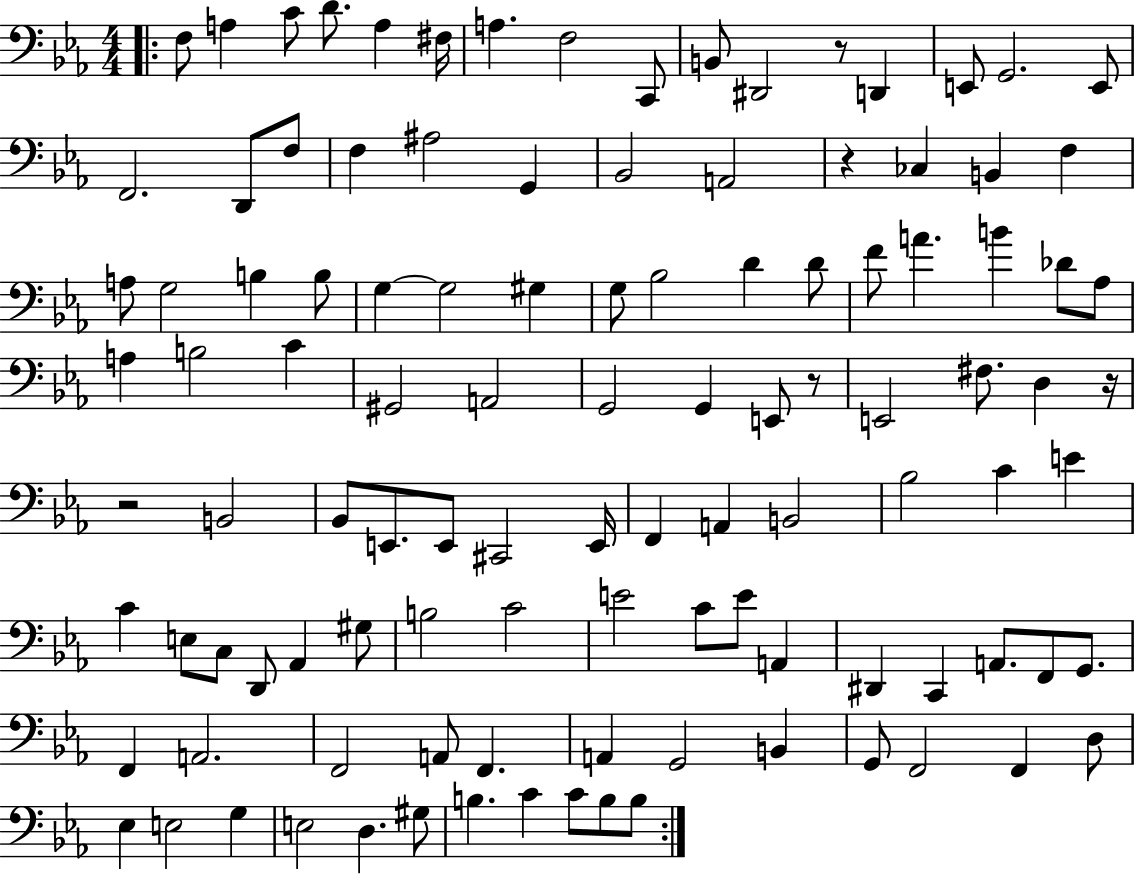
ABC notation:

X:1
T:
M:4/4
L:1/8
K:Eb clef=bass
|: F, =A,2 C D3/2 =A,2 ^F,/2 | =A,3 F,4 C,, | =B,, ^D,,4 z =D,,2 | =E,, G,,6 =E,, |
F,,6 D,, F, | F,2 ^A,4 G,,2 | B,,4 =A,,4 | z2 _C,2 =B,,2 F,2 |
=A, G,4 =B,2 =B, | G,2- G,4 ^G,2 | G, B,4 D2 D | F =A3 =B2 _D _A, |
=A,2 =B,4 C2 | ^G,,4 =A,,4 | G,,4 G,,2 =E,, z | =E,,4 ^F,3/2 D,2 z/2 |
z4 =B,,4 | B,, =E,,3/2 =E,, ^C,,4 =E,,/2 | F,,2 =A,,2 =B,,4 | B,4 C2 =E2 |
C2 =E, C, D,, A,,2 ^G, | =B,4 C4 | =E4 C =E =A,,2 | ^D,,2 C,,2 =A,,3/2 F,, G,,3/2 |
F,,2 =A,,6 | F,,4 =A,, F,,3 | =A,,2 G,,4 =B,,2 | G,, F,,4 F,,2 D, |
E,2 =E,4 G,2 | =E,4 D,3 ^G, | =B,3 C2 C =B, =B, :|